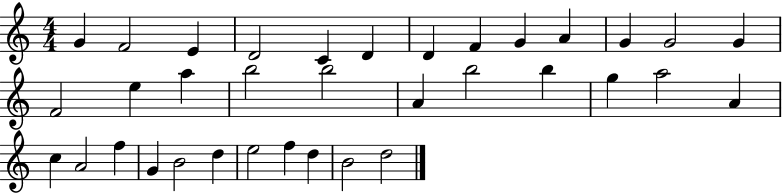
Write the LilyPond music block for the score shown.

{
  \clef treble
  \numericTimeSignature
  \time 4/4
  \key c \major
  g'4 f'2 e'4 | d'2 c'4 d'4 | d'4 f'4 g'4 a'4 | g'4 g'2 g'4 | \break f'2 e''4 a''4 | b''2 b''2 | a'4 b''2 b''4 | g''4 a''2 a'4 | \break c''4 a'2 f''4 | g'4 b'2 d''4 | e''2 f''4 d''4 | b'2 d''2 | \break \bar "|."
}